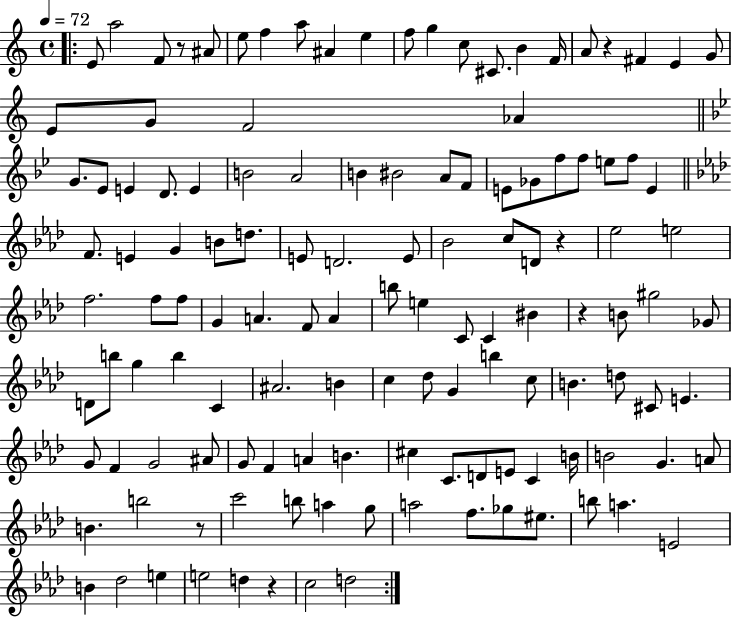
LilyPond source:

{
  \clef treble
  \time 4/4
  \defaultTimeSignature
  \key c \major
  \tempo 4 = 72
  \repeat volta 2 { \bar ".|:" e'8 a''2 f'8 r8 ais'8 | e''8 f''4 a''8 ais'4 e''4 | f''8 g''4 c''8 cis'8. b'4 f'16 | a'8 r4 fis'4 e'4 g'8 | \break e'8 g'8 f'2 aes'4 | \bar "||" \break \key bes \major g'8. ees'8 e'4 d'8. e'4 | b'2 a'2 | b'4 bis'2 a'8 f'8 | e'8 ges'8 f''8 f''8 e''8 f''8 e'4 | \break \bar "||" \break \key f \minor f'8. e'4 g'4 b'8 d''8. | e'8 d'2. e'8 | bes'2 c''8 d'8 r4 | ees''2 e''2 | \break f''2. f''8 f''8 | g'4 a'4. f'8 a'4 | b''8 e''4 c'8 c'4 bis'4 | r4 b'8 gis''2 ges'8 | \break d'8 b''8 g''4 b''4 c'4 | ais'2. b'4 | c''4 des''8 g'4 b''4 c''8 | b'4. d''8 cis'8 e'4. | \break g'8 f'4 g'2 ais'8 | g'8 f'4 a'4 b'4. | cis''4 c'8. d'8 e'8 c'4 b'16 | b'2 g'4. a'8 | \break b'4. b''2 r8 | c'''2 b''8 a''4 g''8 | a''2 f''8. ges''8 eis''8. | b''8 a''4. e'2 | \break b'4 des''2 e''4 | e''2 d''4 r4 | c''2 d''2 | }
}